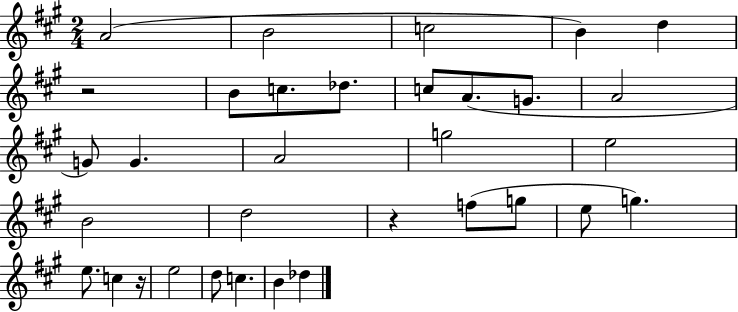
A4/h B4/h C5/h B4/q D5/q R/h B4/e C5/e. Db5/e. C5/e A4/e. G4/e. A4/h G4/e G4/q. A4/h G5/h E5/h B4/h D5/h R/q F5/e G5/e E5/e G5/q. E5/e. C5/q R/s E5/h D5/e C5/q. B4/q Db5/q